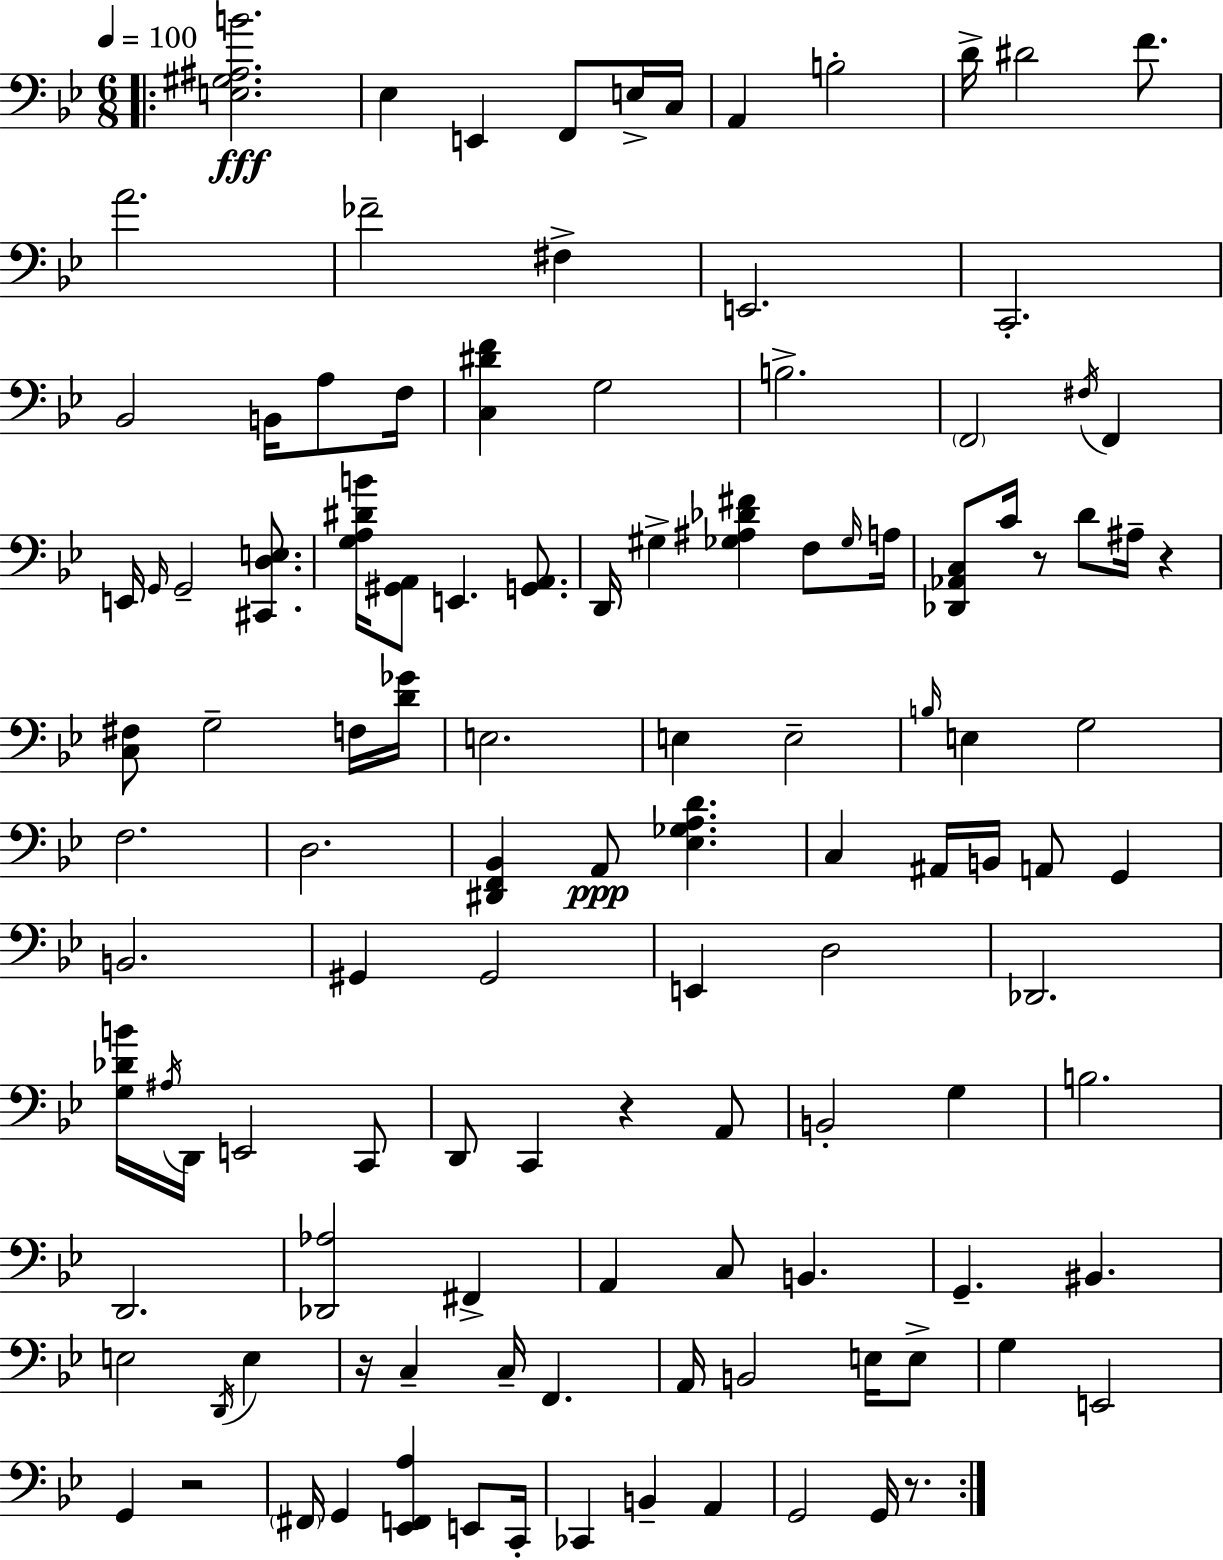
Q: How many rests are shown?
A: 6